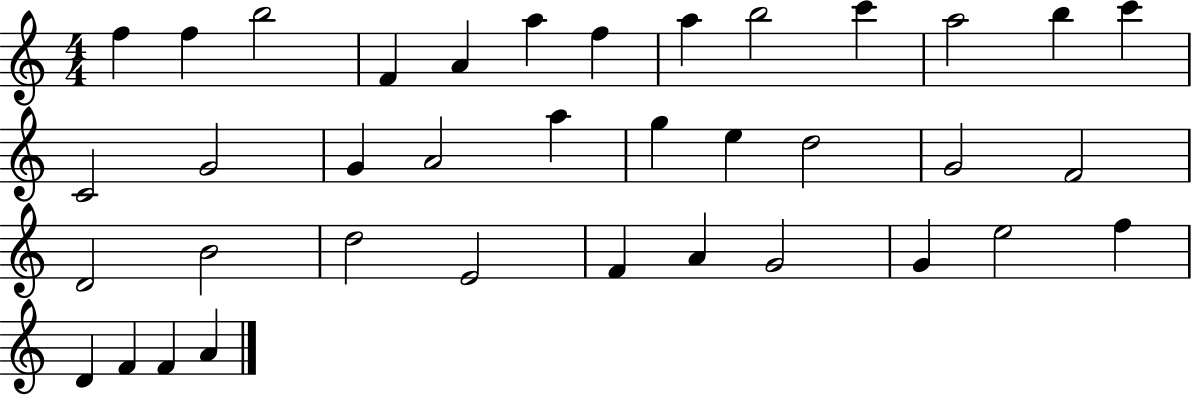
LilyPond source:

{
  \clef treble
  \numericTimeSignature
  \time 4/4
  \key c \major
  f''4 f''4 b''2 | f'4 a'4 a''4 f''4 | a''4 b''2 c'''4 | a''2 b''4 c'''4 | \break c'2 g'2 | g'4 a'2 a''4 | g''4 e''4 d''2 | g'2 f'2 | \break d'2 b'2 | d''2 e'2 | f'4 a'4 g'2 | g'4 e''2 f''4 | \break d'4 f'4 f'4 a'4 | \bar "|."
}